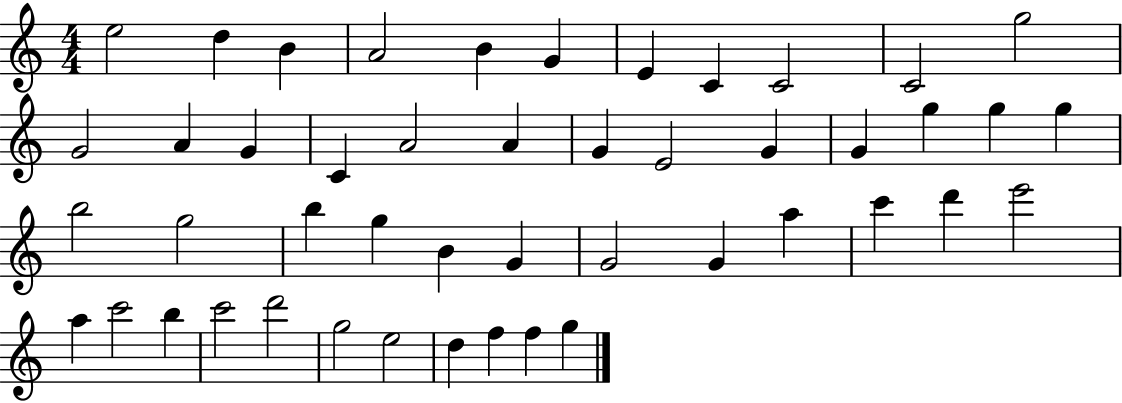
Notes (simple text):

E5/h D5/q B4/q A4/h B4/q G4/q E4/q C4/q C4/h C4/h G5/h G4/h A4/q G4/q C4/q A4/h A4/q G4/q E4/h G4/q G4/q G5/q G5/q G5/q B5/h G5/h B5/q G5/q B4/q G4/q G4/h G4/q A5/q C6/q D6/q E6/h A5/q C6/h B5/q C6/h D6/h G5/h E5/h D5/q F5/q F5/q G5/q